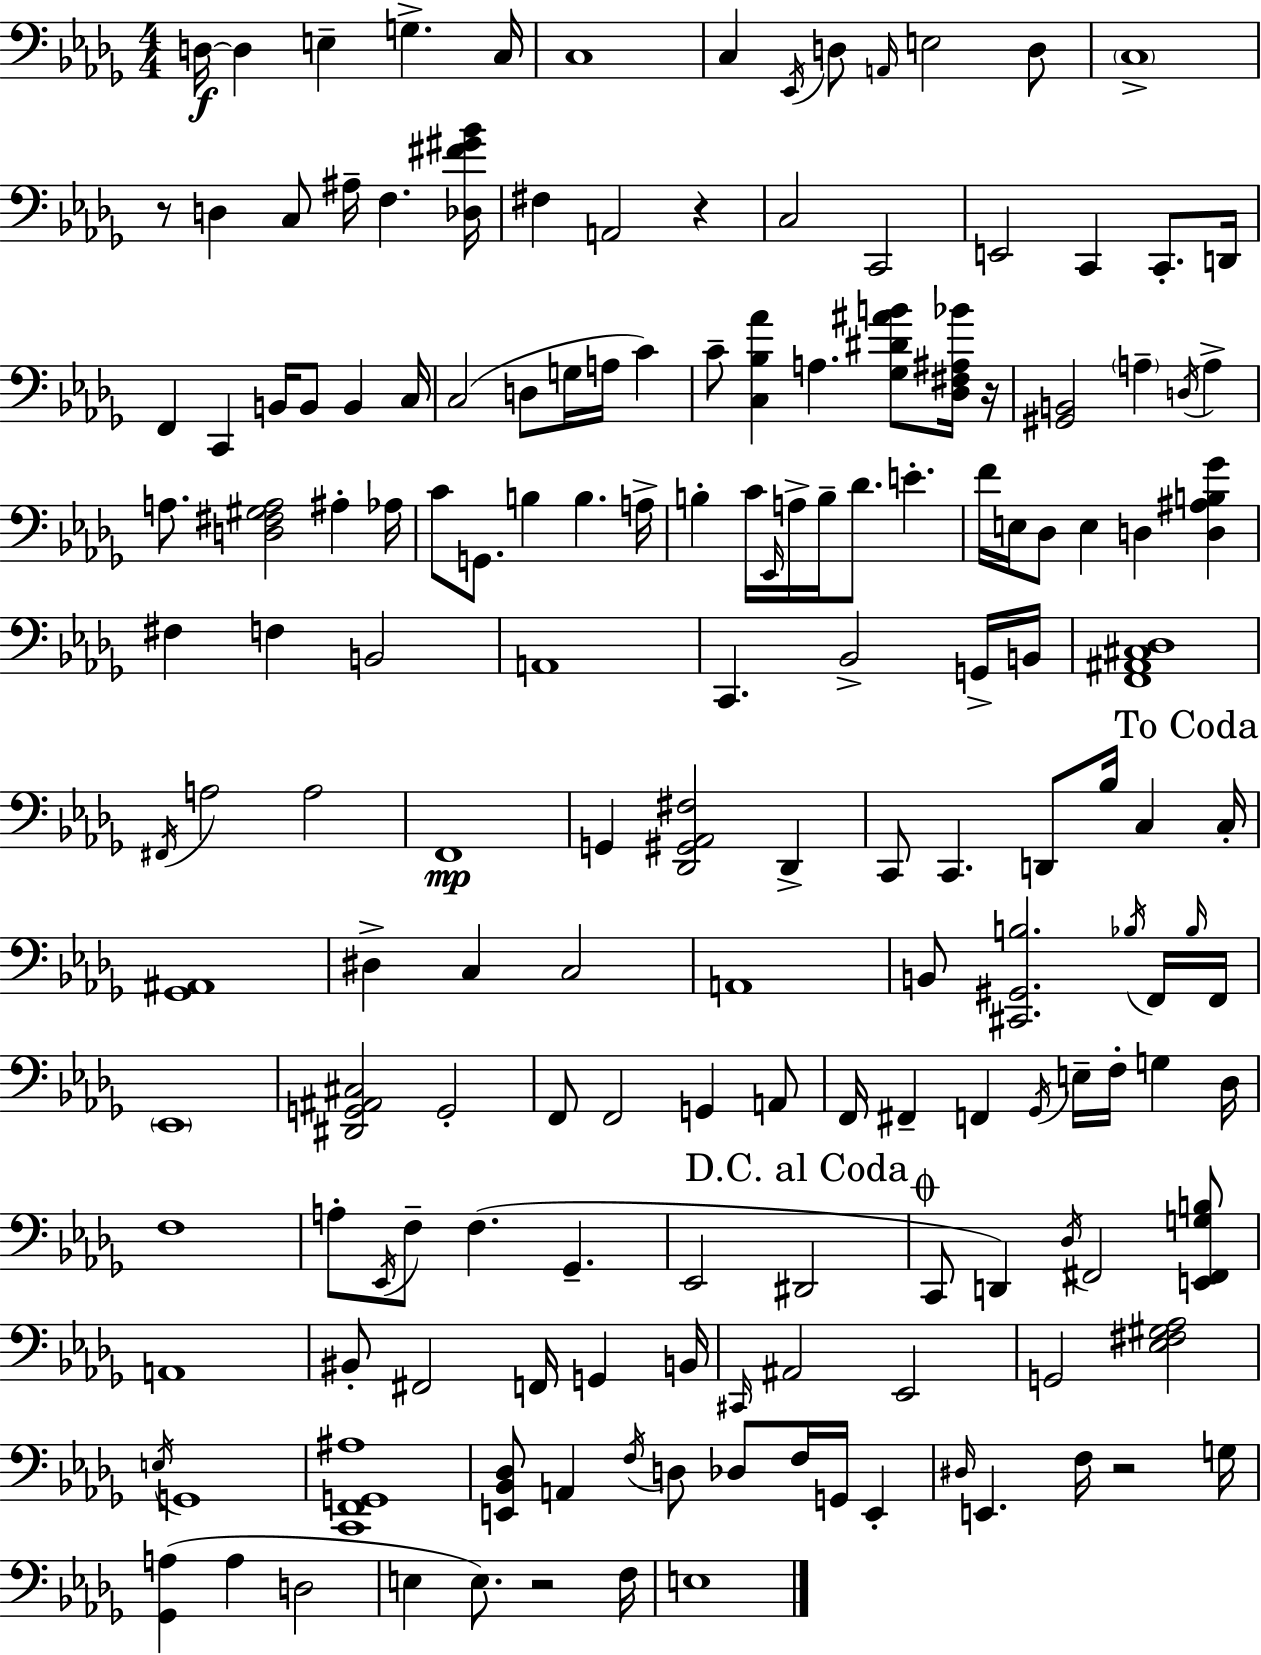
{
  \clef bass
  \numericTimeSignature
  \time 4/4
  \key bes \minor
  d16~\f d4 e4-- g4.-> c16 | c1 | c4 \acciaccatura { ees,16 } d8 \grace { a,16 } e2 d8 | \parenthesize c1-> | \break r8 d4 c8 ais16-- f4. <des fis' gis' bes'>16 | fis4 a,2 r4 | c2 c,2 | e,2 c,4 c,8.-. d,16 | \break f,4 c,4 b,16 b,8 b,4 c16 | c2( d8 g16 a16 c'4) | c'8-- <c bes aes'>4 a4. <ges dis' ais' b'>8 <des fis ais bes'>16 r16 | <gis, b,>2 \parenthesize a4-- \acciaccatura { d16 } a4-> | \break a8. <d fis gis a>2 ais4-. aes16 | c'8 g,8. b4 b4. a16-> | b4-. c'16 \grace { ees,16 } a16-> b16-- des'8. e'4.-. | f'16 e16 des8 e4 d4 <d ais b ges'>4 | \break fis4 f4 b,2 | a,1 | c,4. bes,2-> g,16-> b,16 | <f, ais, cis des>1 | \break \acciaccatura { fis,16 } a2 a2 | f,1\mp | g,4 <des, gis, aes, fis>2 des,4-> | c,8 c,4. d,8 bes16 c4 c16-. | \break \once \override Score.RehearsalMark.break-visibility = #begin-of-line-invisible \once \override Score.RehearsalMark.self-alignment-X = #RIGHT \mark "To Coda" <ges, ais,>1 | dis4-> c4 c2 | a,1 | b,8 <cis, gis, b>2. \acciaccatura { bes16 } f,16 \grace { bes16 } f,16 | \break \parenthesize ees,1 | <dis, g, ais, cis>2 g,2-. | f,8 f,2 g,4 a,8 | f,16 fis,4-- f,4 \acciaccatura { ges,16 } e16-- f16-. g4 des16 | \break f1 | a8-. \acciaccatura { ees,16 } f8-- f4.( ges,4.-- | ees,2 dis,2 | \once \override Score.RehearsalMark.break-visibility = #begin-of-line-invisible \once \override Score.RehearsalMark.self-alignment-X = #RIGHT \mark "D.C. al Coda" <>^\markup { \musicglyph "scripts.coda" } c,8 d,4) \acciaccatura { des16 } fis,2 <e, fis, g b>8 | \break a,1 | bis,8-. fis,2 f,16 g,4 b,16 | \grace { cis,16 } ais,2 ees,2 | g,2 <ees fis gis aes>2 | \break \acciaccatura { e16 } g,1 | <c, f, g, ais>1 | <e, bes, des>8 a,4 \acciaccatura { f16 } d8 des8 f16 g,16 e,4-. | \grace { dis16 } e,4. f16 r2 g16 | \break <ges, a>4( a4 d2 | e4 e8.) r2 f16 | e1 | \bar "|."
}